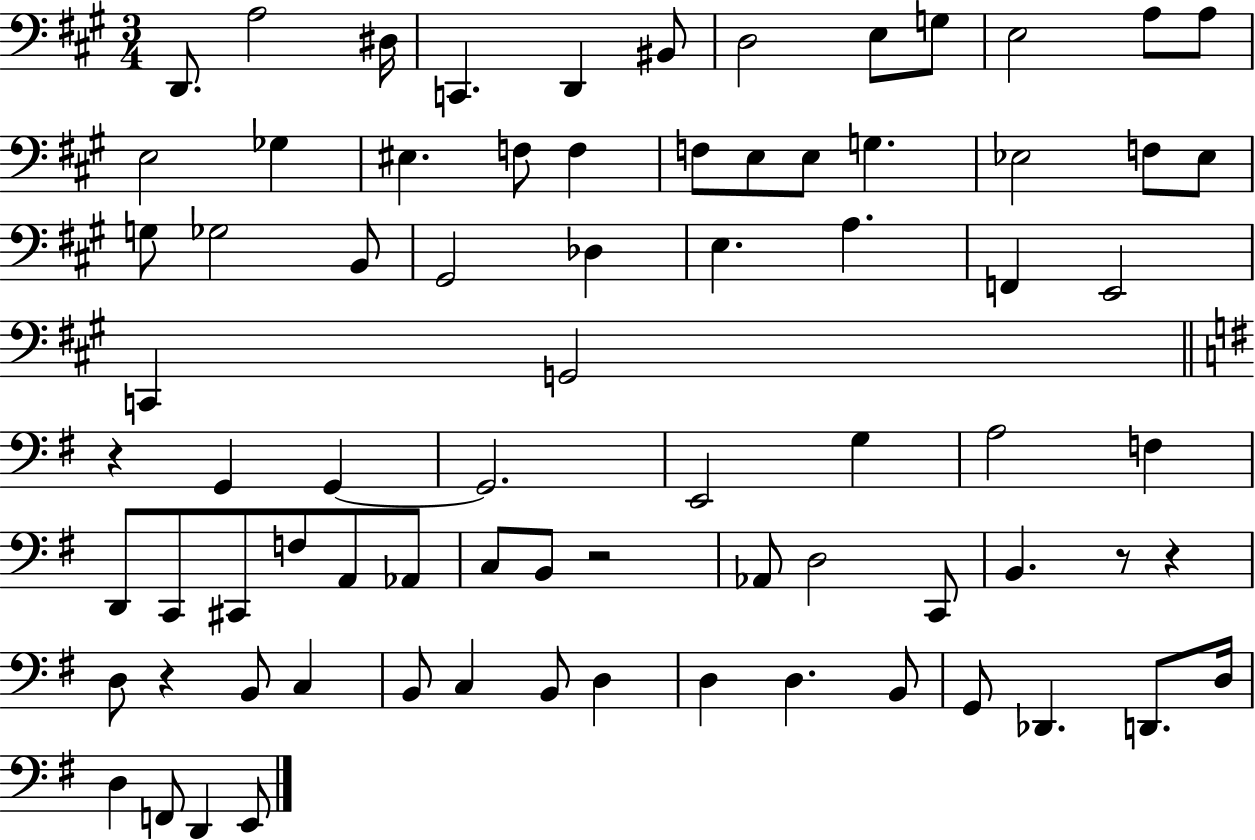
D2/e. A3/h D#3/s C2/q. D2/q B#2/e D3/h E3/e G3/e E3/h A3/e A3/e E3/h Gb3/q E#3/q. F3/e F3/q F3/e E3/e E3/e G3/q. Eb3/h F3/e Eb3/e G3/e Gb3/h B2/e G#2/h Db3/q E3/q. A3/q. F2/q E2/h C2/q G2/h R/q G2/q G2/q G2/h. E2/h G3/q A3/h F3/q D2/e C2/e C#2/e F3/e A2/e Ab2/e C3/e B2/e R/h Ab2/e D3/h C2/e B2/q. R/e R/q D3/e R/q B2/e C3/q B2/e C3/q B2/e D3/q D3/q D3/q. B2/e G2/e Db2/q. D2/e. D3/s D3/q F2/e D2/q E2/e